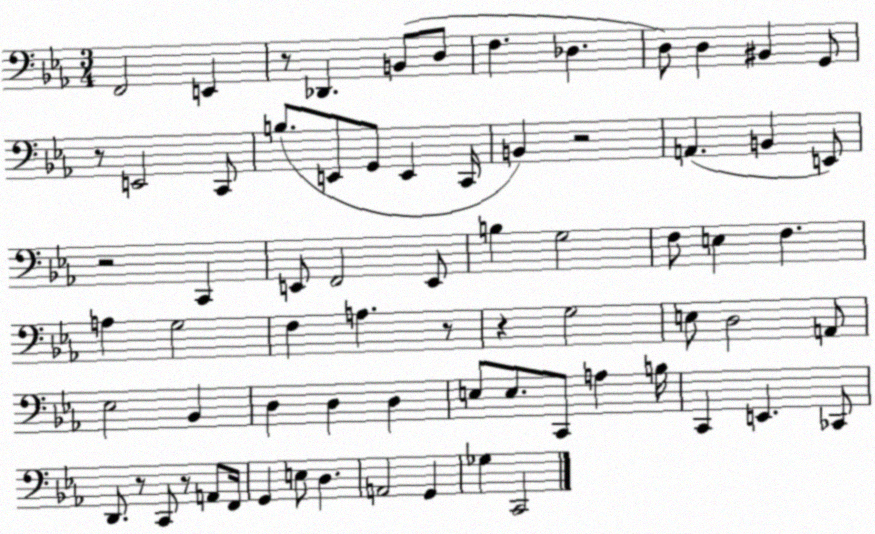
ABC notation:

X:1
T:
M:3/4
L:1/8
K:Eb clef=bass
F,,4 =E,,2 | z _D,,3 (=B,, =D, | F,3 _D,3 | D,) D,2 ^B,,2 G,, |
z =E,,4 C,, | (=B,3/2 =E,, G,, =E,,2 C,,/2 | =B,,2) z4 | (=A,,3 =B,,2 =E,,) |
z4 C,,2 | =E,, F,,4 =E,, | =B,2 G,4 | F, =E,2 F,3 |
=A,2 G,4 | F,2 =A,3 z | z2 G,4 | =E, D,4 =A,, |
E,4 B,,2 | D,2 D,2 D,2 | =E, =E,3/2 C,, =A,2 =B,/2 | C,,2 =E,,3 _C,, |
D,,3/2 z C,, z =A,, F,,/2 | G,,2 =E, D,3 | =A,,4 G,,2 | _G,2 C,,4 |]